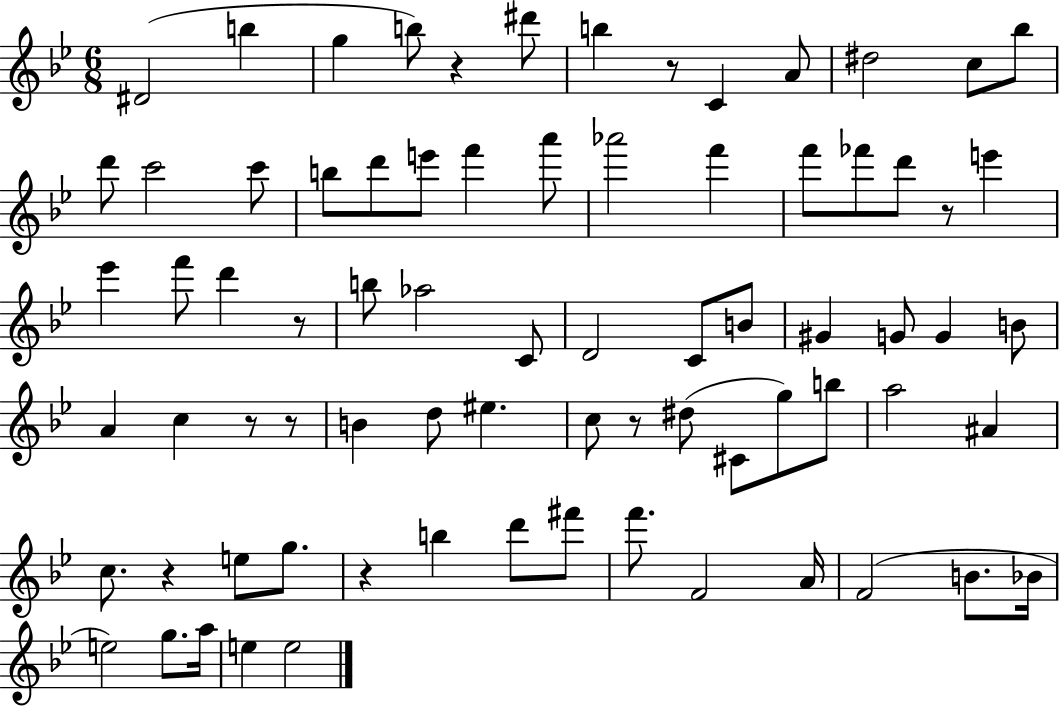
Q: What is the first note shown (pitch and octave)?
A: D#4